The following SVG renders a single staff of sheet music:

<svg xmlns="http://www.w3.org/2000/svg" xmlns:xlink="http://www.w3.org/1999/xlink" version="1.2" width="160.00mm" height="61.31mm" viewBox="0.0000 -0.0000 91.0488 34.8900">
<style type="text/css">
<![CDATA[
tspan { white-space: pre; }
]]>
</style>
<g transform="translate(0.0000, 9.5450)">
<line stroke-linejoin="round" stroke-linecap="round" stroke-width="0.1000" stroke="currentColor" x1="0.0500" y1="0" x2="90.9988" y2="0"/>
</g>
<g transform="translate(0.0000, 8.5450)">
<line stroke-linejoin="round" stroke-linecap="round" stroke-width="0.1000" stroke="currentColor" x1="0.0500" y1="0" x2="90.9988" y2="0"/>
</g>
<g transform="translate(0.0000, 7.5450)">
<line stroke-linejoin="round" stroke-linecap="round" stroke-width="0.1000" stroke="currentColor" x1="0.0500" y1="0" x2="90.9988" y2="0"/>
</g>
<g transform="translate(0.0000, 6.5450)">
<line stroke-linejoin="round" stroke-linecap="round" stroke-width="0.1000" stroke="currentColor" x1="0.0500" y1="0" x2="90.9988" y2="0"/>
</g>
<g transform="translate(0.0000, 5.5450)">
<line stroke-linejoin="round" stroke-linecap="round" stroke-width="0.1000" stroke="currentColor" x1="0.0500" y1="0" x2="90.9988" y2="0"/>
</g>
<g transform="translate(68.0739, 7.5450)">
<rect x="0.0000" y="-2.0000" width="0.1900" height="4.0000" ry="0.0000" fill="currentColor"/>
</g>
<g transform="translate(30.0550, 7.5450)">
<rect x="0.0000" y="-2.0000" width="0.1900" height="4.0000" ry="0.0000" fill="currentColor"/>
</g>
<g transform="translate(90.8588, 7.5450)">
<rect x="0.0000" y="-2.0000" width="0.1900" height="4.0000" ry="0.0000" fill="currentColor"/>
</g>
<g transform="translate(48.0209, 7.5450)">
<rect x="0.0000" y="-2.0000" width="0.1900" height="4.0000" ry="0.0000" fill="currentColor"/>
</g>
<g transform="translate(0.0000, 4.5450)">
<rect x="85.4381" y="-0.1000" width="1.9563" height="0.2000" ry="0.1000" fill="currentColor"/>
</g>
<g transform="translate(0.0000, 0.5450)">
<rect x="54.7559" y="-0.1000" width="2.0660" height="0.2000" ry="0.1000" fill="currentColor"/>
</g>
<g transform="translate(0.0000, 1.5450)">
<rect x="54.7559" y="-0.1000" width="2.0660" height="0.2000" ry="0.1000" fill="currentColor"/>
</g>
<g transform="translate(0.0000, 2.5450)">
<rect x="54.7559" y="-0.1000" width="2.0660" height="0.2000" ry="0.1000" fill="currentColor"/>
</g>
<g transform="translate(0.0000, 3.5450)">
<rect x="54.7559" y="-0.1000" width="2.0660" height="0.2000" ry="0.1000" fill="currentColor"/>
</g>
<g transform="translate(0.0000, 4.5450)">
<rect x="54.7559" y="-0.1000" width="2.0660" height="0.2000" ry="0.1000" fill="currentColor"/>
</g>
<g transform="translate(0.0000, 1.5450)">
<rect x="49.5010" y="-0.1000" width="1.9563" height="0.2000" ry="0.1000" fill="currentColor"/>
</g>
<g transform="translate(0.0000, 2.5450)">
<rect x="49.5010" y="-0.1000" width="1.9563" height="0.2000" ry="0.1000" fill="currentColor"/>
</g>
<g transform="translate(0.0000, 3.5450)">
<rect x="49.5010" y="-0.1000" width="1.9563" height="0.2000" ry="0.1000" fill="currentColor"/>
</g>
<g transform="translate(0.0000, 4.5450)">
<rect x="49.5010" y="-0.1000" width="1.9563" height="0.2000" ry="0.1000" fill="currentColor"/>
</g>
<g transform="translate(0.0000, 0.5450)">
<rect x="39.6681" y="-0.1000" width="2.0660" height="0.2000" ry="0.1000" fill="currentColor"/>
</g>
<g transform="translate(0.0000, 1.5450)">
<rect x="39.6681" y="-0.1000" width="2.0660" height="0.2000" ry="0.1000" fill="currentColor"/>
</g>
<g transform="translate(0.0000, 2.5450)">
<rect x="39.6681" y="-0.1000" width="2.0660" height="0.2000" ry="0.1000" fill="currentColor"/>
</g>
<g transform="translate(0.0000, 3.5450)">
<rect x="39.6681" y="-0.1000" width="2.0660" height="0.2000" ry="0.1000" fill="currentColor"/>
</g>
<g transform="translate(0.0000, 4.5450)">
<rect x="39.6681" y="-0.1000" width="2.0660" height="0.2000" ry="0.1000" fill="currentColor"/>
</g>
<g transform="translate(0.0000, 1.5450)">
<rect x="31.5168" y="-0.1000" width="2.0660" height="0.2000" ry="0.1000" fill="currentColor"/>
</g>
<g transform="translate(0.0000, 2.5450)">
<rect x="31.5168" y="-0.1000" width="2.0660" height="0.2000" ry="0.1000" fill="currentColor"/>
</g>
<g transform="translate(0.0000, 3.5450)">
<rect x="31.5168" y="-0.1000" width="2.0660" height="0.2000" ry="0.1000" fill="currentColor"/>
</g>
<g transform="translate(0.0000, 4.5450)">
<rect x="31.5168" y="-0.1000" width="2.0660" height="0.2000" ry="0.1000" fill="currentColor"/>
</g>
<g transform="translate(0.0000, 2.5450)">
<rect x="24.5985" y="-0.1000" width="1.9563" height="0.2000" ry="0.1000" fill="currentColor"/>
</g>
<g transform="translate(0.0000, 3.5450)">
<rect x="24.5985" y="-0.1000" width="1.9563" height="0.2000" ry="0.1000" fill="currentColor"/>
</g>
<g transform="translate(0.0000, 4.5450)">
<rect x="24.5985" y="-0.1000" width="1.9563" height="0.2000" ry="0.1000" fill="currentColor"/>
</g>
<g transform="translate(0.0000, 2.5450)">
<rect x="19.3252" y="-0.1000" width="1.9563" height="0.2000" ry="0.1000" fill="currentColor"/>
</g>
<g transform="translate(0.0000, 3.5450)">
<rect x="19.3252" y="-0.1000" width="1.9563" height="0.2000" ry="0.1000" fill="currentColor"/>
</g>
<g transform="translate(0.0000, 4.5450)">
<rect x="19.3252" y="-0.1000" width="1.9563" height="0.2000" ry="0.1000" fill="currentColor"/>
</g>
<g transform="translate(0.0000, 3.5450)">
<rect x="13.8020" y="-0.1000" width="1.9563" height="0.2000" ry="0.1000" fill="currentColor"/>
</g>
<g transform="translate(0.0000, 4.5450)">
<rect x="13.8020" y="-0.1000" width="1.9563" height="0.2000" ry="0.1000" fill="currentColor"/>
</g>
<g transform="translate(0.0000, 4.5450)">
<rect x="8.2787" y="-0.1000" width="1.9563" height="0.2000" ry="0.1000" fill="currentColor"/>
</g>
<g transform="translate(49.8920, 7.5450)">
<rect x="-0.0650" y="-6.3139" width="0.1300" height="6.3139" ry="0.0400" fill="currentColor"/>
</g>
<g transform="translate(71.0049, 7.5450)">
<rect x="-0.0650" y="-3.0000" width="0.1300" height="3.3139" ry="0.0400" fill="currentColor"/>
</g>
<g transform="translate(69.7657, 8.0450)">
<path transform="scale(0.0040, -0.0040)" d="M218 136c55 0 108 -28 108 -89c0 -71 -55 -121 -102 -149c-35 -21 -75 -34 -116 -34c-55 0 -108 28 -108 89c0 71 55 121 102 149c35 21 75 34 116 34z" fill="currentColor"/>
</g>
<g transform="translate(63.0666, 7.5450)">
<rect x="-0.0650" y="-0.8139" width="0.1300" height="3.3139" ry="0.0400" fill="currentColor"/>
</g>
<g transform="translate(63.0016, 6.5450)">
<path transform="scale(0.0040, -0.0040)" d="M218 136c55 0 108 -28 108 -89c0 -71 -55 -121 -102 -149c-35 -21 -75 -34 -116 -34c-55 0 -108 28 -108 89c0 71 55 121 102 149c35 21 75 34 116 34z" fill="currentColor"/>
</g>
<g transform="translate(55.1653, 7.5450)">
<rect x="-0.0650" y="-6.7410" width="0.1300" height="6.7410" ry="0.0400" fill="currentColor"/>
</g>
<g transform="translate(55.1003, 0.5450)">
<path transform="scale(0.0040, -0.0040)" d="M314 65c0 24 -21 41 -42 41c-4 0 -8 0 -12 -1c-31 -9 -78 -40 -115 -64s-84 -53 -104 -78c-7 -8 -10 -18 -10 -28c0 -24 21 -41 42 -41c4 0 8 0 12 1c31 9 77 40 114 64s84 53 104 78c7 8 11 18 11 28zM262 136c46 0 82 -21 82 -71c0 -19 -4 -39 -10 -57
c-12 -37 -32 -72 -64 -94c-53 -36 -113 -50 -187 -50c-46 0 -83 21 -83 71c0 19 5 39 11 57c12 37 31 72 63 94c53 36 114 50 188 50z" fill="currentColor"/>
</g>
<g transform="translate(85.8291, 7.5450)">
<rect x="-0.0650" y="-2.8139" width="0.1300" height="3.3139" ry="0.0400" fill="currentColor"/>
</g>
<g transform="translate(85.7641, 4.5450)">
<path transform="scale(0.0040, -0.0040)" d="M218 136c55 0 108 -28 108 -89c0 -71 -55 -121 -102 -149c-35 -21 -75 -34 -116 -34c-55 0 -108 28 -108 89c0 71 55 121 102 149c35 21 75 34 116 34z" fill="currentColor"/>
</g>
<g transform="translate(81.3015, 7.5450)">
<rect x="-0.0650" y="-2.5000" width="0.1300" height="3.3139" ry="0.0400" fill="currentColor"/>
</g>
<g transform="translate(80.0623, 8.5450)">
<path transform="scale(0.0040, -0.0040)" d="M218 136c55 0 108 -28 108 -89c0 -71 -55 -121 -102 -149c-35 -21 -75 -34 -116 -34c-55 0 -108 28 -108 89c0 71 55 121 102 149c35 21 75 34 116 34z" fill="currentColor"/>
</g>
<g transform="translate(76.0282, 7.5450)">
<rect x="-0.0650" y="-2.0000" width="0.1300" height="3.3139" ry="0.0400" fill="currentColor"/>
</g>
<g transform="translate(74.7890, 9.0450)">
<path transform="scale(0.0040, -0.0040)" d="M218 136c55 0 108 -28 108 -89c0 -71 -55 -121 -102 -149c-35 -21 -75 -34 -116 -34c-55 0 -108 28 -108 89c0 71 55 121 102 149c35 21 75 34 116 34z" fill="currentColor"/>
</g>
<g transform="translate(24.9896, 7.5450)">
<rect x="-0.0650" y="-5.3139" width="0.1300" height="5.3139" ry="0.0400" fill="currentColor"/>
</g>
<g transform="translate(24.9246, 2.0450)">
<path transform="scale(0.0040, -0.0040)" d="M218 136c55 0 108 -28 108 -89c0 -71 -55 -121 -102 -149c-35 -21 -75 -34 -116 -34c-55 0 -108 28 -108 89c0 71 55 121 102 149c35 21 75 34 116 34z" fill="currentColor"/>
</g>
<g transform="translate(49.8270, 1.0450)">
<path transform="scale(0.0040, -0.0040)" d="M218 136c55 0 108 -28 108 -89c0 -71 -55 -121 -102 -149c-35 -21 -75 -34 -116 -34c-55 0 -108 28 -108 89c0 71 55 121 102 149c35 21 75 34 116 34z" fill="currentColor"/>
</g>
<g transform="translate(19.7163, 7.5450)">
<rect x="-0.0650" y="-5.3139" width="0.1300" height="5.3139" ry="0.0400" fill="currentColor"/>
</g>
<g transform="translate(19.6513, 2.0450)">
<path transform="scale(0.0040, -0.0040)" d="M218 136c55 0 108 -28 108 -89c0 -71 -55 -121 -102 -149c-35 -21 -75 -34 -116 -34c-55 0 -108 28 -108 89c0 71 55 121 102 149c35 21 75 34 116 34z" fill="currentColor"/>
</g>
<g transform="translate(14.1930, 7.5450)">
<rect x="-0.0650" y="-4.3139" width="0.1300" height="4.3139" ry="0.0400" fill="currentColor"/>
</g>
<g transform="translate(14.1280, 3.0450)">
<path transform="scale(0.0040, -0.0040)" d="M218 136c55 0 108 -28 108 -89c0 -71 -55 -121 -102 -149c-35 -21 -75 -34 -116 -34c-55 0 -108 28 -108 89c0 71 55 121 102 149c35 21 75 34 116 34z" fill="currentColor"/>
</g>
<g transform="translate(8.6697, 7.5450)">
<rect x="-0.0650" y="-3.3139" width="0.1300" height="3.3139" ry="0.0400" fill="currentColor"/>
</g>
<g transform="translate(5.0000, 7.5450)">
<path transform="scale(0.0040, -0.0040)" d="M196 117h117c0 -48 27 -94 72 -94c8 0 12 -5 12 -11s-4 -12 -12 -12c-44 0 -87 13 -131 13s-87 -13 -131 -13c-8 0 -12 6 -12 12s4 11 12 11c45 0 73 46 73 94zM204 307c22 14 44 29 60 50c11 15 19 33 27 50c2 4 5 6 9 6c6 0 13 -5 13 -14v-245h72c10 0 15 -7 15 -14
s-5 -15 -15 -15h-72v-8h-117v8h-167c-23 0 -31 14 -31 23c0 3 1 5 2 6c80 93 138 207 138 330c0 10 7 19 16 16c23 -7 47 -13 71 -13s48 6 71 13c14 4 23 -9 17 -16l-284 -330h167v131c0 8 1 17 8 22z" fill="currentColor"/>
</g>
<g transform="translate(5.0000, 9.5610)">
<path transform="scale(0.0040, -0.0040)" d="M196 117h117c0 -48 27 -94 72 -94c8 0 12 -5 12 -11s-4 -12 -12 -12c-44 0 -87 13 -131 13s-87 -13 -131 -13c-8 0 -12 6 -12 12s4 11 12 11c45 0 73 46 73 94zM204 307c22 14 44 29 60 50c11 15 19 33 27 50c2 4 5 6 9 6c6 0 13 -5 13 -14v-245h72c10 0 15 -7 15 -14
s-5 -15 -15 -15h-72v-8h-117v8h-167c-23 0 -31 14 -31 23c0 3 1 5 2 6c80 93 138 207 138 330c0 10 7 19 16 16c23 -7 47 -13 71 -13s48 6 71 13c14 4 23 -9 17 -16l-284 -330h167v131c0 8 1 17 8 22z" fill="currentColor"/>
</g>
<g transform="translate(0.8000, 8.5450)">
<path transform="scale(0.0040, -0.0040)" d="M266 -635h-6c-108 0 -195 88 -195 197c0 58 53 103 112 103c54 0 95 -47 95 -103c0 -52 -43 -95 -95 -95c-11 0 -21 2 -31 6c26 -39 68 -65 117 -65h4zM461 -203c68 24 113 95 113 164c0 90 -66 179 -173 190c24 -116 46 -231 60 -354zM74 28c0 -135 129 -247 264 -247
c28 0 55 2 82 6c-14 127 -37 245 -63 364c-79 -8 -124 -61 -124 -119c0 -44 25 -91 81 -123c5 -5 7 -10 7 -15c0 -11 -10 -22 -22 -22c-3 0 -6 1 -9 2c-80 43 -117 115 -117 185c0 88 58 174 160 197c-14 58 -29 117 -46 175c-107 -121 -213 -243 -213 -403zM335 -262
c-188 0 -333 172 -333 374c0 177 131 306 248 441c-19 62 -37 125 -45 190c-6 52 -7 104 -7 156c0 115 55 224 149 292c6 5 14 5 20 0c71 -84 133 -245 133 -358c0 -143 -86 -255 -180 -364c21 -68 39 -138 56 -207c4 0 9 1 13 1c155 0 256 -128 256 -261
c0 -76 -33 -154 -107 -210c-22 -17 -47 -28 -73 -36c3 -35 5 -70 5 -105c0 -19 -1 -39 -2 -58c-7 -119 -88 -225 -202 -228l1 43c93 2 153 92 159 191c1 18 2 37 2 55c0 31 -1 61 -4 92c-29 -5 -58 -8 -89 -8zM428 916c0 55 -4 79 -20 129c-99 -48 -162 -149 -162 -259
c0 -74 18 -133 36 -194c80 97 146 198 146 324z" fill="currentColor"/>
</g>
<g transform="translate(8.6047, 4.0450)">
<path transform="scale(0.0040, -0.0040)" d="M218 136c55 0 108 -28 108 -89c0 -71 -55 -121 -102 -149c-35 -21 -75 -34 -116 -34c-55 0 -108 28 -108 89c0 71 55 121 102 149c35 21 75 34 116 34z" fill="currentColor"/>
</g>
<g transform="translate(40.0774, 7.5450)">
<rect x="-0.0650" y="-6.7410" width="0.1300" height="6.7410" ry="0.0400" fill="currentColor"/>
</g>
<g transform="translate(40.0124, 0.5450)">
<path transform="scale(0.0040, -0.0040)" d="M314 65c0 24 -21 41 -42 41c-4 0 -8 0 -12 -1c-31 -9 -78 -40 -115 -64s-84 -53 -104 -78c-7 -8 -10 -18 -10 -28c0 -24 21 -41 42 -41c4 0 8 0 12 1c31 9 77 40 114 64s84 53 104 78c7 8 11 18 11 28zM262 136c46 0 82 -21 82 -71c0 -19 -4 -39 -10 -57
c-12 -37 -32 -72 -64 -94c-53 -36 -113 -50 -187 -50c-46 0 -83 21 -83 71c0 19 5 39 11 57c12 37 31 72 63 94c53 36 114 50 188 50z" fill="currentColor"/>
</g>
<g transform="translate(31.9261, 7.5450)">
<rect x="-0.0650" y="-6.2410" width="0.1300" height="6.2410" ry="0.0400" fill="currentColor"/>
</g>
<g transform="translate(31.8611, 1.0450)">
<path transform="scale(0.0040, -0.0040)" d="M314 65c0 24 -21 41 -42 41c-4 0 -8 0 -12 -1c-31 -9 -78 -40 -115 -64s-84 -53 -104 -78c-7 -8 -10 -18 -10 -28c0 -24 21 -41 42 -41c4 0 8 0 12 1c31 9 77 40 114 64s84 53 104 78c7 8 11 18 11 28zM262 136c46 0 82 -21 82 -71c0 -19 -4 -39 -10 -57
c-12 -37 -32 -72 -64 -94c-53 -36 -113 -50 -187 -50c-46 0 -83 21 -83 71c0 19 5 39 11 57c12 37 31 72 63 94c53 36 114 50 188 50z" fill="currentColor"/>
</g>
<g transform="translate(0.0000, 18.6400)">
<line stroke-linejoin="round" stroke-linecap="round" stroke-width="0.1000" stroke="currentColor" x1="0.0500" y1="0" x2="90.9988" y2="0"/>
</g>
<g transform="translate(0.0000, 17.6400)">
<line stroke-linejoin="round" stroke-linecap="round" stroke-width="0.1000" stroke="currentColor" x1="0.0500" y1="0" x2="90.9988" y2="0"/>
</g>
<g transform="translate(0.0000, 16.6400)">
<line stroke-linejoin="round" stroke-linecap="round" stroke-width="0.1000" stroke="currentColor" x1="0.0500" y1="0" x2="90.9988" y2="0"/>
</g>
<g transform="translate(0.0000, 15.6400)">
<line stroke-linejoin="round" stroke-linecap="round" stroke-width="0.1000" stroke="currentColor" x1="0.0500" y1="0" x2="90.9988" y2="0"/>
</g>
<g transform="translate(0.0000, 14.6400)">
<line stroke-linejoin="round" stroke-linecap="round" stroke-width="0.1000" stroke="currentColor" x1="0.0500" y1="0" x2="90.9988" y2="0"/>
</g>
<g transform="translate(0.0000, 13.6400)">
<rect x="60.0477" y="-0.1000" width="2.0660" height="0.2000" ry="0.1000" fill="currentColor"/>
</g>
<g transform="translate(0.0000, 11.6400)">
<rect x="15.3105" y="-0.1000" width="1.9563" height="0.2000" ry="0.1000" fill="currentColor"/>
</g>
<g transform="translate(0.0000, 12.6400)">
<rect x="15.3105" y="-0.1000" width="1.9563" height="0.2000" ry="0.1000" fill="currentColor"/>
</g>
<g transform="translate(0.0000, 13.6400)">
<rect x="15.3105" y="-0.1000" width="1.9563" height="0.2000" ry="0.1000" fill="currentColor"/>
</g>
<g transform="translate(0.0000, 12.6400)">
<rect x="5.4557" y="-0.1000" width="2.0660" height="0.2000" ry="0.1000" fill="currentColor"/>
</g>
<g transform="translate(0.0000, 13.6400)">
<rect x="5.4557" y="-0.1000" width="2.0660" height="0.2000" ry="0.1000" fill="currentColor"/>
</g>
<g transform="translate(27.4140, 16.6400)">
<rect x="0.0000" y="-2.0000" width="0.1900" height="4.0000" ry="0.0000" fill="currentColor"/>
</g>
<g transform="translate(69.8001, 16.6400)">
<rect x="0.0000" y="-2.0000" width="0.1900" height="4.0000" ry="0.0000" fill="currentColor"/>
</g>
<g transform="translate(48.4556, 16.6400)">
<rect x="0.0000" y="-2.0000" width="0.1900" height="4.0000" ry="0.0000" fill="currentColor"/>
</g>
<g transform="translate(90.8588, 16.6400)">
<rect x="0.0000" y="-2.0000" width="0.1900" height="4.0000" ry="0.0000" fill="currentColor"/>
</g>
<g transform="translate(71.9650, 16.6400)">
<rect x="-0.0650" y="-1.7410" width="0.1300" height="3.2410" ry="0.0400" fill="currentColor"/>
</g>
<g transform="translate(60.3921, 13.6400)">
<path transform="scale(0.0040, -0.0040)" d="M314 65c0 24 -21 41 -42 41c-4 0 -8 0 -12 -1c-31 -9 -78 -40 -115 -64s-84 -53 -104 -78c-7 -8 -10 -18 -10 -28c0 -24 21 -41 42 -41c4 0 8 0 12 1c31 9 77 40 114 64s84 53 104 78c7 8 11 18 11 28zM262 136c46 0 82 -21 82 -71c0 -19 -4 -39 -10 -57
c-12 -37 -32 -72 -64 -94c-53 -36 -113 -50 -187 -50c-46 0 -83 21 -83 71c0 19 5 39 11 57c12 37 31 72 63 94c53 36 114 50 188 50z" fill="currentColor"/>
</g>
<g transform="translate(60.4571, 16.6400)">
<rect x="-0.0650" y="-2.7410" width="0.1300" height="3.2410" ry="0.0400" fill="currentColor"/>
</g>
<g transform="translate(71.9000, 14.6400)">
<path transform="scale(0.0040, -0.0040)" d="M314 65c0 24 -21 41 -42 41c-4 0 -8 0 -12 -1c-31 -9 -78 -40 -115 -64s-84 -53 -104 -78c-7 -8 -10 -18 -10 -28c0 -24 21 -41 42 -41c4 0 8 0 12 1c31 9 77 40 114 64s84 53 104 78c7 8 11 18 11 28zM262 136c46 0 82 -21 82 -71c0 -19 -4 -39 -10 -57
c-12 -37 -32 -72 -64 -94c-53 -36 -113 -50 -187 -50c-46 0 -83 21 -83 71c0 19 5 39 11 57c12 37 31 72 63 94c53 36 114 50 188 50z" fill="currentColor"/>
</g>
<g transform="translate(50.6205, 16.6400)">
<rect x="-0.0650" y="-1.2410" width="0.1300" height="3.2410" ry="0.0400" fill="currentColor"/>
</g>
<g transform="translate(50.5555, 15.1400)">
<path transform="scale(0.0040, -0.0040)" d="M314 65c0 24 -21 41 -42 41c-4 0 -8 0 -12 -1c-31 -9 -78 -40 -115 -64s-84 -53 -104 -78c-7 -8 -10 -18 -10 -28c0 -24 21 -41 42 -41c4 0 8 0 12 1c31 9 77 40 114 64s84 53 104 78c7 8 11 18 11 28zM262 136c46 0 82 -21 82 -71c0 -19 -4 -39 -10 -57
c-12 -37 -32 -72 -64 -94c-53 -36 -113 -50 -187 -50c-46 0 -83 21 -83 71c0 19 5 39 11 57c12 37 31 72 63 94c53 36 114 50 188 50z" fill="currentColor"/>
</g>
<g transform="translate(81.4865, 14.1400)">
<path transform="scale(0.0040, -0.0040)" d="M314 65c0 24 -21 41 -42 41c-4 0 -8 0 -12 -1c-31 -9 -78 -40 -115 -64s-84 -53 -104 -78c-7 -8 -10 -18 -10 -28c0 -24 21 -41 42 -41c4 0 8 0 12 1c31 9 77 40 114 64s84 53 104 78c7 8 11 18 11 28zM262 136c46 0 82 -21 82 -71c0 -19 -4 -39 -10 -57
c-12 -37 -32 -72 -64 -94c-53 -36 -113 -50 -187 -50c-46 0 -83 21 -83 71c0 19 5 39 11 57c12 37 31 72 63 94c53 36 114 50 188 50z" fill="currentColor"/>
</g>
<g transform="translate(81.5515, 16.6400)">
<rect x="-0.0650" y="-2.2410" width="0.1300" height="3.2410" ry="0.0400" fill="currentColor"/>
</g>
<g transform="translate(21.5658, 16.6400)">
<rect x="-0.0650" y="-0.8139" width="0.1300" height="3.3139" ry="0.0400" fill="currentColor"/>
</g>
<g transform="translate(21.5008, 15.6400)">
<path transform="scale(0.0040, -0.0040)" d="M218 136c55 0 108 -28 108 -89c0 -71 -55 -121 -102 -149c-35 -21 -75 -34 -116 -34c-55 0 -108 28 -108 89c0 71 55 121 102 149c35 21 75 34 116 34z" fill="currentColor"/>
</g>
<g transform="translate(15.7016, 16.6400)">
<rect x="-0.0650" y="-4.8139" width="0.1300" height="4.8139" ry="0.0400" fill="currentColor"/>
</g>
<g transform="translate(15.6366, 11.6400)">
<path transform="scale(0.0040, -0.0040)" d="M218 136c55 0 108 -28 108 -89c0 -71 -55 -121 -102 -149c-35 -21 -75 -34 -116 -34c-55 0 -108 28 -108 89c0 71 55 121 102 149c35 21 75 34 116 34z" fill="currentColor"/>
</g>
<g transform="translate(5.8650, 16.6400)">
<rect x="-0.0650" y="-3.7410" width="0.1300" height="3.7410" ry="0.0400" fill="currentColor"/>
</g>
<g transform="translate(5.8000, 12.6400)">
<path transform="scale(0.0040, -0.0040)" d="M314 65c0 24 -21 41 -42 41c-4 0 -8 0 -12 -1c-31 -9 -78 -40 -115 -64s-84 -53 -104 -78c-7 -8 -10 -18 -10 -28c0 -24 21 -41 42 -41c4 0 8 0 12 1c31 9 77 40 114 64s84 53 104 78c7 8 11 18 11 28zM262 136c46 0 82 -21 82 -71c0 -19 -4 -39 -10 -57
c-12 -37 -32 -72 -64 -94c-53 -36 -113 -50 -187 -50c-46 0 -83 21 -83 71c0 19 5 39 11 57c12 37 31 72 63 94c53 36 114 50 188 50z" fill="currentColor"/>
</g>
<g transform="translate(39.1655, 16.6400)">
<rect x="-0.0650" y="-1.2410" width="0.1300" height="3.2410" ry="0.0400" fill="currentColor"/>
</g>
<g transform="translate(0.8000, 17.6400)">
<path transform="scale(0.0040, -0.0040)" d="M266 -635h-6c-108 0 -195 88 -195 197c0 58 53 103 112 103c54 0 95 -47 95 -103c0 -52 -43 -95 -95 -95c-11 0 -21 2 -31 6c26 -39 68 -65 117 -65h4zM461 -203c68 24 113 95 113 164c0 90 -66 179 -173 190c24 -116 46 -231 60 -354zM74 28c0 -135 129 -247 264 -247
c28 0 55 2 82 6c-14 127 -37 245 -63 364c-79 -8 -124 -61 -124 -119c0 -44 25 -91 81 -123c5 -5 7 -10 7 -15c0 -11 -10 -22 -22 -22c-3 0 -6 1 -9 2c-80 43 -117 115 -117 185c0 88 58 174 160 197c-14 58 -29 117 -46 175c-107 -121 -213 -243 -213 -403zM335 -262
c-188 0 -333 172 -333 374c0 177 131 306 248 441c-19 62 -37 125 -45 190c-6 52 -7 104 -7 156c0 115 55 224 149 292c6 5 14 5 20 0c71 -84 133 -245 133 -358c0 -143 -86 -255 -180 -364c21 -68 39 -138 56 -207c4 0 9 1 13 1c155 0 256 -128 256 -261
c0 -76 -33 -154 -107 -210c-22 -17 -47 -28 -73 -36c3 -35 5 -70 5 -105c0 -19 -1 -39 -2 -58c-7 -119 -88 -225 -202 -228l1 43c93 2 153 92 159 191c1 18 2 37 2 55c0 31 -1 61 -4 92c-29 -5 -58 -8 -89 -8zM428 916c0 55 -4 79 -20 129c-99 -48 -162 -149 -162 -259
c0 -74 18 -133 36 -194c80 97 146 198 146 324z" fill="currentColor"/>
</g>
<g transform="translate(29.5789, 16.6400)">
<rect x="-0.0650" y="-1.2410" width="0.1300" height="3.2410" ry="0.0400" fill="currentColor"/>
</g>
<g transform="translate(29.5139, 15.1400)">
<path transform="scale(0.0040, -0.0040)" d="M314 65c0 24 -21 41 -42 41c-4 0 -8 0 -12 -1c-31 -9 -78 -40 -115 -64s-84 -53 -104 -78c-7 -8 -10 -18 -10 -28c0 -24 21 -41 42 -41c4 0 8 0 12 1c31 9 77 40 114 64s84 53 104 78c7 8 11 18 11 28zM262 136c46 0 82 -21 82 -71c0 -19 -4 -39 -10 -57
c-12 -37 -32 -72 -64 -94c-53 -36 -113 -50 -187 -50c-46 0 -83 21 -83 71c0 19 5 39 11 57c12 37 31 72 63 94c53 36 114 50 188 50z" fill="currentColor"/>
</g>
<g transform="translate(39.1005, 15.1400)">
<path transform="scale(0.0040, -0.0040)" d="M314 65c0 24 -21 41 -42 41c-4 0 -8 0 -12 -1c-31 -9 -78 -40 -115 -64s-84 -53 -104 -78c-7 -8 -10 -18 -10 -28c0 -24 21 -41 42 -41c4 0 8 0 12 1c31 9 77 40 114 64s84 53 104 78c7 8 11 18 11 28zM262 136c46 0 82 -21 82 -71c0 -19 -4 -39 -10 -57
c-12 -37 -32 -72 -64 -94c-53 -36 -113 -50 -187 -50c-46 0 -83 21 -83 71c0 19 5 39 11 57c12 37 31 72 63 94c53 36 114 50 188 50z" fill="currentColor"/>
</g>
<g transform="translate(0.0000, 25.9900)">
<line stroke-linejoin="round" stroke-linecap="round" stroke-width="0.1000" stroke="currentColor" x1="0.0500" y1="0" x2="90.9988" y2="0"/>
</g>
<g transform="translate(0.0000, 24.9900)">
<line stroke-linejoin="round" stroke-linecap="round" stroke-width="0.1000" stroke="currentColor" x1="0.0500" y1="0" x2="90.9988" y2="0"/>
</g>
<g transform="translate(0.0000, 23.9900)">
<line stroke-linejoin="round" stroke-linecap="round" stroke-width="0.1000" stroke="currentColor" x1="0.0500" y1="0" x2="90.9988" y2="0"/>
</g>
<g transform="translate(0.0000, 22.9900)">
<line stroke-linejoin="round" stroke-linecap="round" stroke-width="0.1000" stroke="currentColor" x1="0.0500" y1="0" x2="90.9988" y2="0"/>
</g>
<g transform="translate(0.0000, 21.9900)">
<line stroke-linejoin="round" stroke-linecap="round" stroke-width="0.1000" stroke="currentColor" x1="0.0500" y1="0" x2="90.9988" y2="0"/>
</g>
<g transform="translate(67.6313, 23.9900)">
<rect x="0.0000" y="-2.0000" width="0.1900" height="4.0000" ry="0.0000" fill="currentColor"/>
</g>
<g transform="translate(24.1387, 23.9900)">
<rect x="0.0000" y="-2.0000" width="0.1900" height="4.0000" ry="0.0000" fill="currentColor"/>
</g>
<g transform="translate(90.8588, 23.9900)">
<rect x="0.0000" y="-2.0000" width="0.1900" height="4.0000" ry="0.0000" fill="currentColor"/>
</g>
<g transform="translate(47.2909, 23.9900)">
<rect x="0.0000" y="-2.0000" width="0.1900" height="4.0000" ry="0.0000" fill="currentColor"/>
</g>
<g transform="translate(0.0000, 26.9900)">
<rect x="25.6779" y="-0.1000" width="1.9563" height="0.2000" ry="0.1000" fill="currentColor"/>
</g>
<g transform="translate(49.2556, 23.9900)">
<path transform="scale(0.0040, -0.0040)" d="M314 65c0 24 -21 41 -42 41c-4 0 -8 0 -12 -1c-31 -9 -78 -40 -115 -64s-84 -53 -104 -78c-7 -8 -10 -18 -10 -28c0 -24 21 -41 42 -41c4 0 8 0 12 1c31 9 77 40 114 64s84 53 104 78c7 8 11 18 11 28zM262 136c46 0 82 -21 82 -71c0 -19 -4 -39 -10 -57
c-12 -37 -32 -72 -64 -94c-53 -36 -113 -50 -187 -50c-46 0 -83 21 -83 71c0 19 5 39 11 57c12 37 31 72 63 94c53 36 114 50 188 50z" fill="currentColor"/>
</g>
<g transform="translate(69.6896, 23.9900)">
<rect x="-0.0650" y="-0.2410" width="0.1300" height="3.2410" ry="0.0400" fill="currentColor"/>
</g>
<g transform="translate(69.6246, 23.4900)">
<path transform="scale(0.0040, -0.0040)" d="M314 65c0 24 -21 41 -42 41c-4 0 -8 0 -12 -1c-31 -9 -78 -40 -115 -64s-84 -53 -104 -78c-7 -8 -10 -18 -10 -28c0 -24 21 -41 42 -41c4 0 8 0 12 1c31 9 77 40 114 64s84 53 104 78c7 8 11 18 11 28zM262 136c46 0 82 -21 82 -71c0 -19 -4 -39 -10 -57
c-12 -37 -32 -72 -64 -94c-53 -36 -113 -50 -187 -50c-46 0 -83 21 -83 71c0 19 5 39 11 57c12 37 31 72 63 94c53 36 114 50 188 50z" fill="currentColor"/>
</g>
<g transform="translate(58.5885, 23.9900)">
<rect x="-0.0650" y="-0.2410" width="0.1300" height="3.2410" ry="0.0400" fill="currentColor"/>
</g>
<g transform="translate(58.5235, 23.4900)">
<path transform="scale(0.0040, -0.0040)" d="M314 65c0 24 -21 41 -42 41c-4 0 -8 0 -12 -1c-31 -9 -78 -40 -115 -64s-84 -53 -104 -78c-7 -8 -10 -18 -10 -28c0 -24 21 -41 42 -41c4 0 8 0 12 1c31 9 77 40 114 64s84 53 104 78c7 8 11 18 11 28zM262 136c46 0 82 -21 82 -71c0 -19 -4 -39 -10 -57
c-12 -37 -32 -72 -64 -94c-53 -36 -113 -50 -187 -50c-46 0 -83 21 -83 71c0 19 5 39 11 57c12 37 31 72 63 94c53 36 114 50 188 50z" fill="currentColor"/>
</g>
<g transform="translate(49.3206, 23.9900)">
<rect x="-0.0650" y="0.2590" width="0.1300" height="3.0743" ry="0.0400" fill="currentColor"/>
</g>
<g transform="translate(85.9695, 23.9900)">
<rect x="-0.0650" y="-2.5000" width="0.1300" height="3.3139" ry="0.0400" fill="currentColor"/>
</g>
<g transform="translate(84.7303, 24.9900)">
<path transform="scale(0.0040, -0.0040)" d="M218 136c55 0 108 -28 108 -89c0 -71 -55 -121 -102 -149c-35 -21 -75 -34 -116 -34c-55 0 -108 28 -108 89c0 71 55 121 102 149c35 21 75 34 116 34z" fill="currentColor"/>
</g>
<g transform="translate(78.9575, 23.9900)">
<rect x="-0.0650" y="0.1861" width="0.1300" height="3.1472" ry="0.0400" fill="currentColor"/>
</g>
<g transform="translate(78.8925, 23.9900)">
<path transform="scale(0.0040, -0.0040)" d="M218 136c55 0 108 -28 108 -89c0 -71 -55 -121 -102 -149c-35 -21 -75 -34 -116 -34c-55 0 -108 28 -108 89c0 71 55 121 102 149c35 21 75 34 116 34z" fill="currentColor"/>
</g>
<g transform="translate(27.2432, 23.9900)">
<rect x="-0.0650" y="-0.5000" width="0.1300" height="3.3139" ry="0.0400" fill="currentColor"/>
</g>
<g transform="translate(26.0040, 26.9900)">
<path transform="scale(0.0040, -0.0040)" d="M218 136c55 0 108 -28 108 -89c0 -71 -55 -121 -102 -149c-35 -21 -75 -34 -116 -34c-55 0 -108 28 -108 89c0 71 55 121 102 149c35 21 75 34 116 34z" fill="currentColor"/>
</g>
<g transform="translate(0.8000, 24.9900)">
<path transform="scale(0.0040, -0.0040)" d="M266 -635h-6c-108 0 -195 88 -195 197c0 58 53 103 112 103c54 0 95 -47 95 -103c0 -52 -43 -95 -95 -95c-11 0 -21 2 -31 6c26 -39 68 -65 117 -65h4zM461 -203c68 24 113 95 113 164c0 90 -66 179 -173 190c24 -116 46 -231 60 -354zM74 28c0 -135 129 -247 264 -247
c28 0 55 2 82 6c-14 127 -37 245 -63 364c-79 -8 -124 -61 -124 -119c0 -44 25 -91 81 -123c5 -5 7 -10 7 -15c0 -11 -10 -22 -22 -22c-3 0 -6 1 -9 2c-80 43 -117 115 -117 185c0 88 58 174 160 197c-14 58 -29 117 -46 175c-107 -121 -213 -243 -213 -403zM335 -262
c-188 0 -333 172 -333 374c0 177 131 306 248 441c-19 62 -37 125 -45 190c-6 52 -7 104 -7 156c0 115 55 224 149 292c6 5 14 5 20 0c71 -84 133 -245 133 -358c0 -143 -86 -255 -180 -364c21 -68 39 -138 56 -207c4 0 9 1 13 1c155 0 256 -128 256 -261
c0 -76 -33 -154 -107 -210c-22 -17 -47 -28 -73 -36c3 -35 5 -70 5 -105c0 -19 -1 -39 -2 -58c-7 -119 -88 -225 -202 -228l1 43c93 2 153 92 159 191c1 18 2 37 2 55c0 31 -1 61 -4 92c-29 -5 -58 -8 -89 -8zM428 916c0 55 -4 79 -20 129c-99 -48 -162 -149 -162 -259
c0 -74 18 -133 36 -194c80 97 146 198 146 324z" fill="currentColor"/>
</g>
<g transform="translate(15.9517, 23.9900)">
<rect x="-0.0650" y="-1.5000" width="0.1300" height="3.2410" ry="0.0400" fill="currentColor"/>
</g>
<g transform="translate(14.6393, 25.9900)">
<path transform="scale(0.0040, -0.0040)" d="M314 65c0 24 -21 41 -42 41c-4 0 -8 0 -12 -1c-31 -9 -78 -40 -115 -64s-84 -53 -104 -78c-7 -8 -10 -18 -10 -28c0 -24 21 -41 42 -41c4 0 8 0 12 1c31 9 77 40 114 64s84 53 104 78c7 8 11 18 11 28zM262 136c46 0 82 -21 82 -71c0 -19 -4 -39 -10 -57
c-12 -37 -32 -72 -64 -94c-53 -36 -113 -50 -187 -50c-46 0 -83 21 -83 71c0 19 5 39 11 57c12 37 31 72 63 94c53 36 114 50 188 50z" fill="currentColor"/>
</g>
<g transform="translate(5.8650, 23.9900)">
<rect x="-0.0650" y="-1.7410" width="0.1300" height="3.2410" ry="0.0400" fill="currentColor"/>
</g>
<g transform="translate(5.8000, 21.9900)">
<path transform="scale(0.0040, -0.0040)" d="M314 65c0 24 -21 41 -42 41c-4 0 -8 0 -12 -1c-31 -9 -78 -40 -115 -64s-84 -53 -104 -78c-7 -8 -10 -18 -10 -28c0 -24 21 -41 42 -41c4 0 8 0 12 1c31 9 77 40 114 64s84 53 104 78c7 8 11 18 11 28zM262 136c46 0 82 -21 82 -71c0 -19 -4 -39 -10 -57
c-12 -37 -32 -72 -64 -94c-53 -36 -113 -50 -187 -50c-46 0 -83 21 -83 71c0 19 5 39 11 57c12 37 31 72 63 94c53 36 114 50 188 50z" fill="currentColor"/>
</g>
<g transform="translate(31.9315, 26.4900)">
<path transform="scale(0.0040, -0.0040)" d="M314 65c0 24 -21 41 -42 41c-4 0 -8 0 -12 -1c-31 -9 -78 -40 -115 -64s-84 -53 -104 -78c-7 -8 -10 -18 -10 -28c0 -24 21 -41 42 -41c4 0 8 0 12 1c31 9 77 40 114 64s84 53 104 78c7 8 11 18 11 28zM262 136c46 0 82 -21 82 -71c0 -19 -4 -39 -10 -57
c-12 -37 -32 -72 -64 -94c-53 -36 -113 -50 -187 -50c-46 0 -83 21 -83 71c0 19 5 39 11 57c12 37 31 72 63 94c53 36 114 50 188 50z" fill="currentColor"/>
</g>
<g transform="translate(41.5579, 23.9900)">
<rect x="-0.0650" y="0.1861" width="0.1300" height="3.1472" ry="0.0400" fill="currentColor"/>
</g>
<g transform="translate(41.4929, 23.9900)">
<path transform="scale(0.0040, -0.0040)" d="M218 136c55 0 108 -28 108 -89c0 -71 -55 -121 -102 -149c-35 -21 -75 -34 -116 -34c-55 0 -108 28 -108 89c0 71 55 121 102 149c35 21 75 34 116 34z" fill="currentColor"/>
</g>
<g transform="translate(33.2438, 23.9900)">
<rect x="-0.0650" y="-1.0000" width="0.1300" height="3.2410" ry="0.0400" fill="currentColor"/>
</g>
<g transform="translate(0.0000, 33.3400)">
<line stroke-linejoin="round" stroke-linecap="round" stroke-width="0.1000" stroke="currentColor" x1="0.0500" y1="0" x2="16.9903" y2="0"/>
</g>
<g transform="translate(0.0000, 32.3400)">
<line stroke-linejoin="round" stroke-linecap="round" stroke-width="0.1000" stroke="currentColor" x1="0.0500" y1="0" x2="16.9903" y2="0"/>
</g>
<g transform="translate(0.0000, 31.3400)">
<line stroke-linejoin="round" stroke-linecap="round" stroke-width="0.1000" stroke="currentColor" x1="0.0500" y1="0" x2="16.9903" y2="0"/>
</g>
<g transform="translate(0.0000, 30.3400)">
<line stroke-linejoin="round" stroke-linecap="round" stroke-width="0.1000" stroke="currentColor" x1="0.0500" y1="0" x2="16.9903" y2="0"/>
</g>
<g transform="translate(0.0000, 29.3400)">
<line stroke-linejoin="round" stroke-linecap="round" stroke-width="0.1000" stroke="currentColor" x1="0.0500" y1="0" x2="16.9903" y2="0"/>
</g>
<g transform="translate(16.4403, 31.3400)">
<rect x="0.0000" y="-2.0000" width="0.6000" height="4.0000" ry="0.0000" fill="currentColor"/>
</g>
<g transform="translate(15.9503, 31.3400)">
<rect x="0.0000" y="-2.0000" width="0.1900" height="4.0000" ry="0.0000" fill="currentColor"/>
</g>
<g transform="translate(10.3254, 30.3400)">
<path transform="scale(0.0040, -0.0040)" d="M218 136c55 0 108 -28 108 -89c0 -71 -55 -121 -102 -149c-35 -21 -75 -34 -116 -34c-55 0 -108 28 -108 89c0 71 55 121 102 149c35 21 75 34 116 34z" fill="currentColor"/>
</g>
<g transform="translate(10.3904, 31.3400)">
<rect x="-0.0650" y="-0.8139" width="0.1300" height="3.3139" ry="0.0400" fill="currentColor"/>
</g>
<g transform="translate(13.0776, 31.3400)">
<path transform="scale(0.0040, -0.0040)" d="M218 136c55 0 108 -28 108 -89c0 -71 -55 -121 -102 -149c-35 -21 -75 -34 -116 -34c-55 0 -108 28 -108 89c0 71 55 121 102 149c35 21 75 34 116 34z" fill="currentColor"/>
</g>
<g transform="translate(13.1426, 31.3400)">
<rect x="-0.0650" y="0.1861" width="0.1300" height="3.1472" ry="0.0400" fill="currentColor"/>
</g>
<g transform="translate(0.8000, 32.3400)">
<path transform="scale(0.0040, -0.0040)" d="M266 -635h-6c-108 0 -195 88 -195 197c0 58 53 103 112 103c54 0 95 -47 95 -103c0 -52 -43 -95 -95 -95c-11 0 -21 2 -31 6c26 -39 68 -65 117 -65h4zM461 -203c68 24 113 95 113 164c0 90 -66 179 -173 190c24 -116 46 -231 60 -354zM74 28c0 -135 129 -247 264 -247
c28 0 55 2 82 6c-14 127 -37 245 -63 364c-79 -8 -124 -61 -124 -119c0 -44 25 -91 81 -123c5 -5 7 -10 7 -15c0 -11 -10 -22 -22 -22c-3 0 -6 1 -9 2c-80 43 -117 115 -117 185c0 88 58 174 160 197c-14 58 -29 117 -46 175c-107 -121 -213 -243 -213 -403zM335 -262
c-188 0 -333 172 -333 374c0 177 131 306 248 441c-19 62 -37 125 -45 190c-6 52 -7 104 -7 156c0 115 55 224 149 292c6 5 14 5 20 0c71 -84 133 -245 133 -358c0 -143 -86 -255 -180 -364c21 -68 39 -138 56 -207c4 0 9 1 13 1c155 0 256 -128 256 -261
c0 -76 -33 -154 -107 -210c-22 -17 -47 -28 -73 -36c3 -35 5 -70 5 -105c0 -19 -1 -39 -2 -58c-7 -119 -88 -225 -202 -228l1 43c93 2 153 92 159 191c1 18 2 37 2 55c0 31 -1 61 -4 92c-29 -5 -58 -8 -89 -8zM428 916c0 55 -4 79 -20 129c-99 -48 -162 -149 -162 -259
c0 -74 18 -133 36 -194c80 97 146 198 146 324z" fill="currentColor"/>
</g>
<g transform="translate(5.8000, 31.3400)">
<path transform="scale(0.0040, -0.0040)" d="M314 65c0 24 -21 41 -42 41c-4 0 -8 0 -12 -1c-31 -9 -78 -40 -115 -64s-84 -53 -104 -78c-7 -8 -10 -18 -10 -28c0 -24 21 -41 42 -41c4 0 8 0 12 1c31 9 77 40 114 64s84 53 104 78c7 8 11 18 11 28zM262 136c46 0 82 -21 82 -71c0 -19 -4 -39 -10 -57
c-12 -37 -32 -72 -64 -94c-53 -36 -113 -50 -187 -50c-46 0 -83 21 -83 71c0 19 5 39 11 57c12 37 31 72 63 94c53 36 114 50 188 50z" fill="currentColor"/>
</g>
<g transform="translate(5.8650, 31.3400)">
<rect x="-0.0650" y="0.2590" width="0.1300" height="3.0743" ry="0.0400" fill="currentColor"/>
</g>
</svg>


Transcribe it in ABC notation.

X:1
T:
M:4/4
L:1/8
K:C
b2 d'2 f'2 f'2 | a'4 b'4 | a'2 b'4 d2 | A2 F2 G2 a2 |
c'4 e'2 d2 | e4 e4 | e4 a4 | f4 g4 |
f4 E4 | C2 D4 B2 | B4 c4 | c4 B2 G2 |
B4 d2 B2 |]